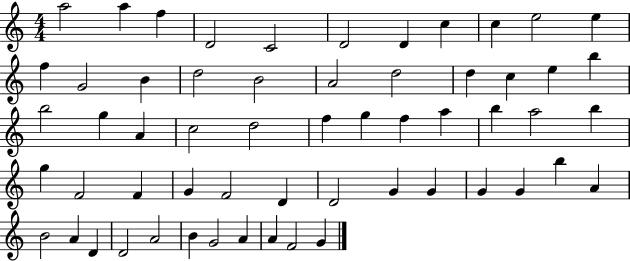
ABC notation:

X:1
T:
M:4/4
L:1/8
K:C
a4 a2 f2 | D4 C4 | D4 D2 c2 | c2 e4 e2 |
f2 G4 B2 | d4 B4 | A4 d4 | d2 c2 e2 b2 |
b4 g2 A2 | c4 d4 | f2 g2 f2 a2 | b2 a4 b2 |
g2 F4 F2 | G2 F4 D2 | D4 G2 G2 | G2 G2 b2 A2 |
B4 A2 D2 | D4 A4 | B2 G4 A2 | A2 F4 G2 |]